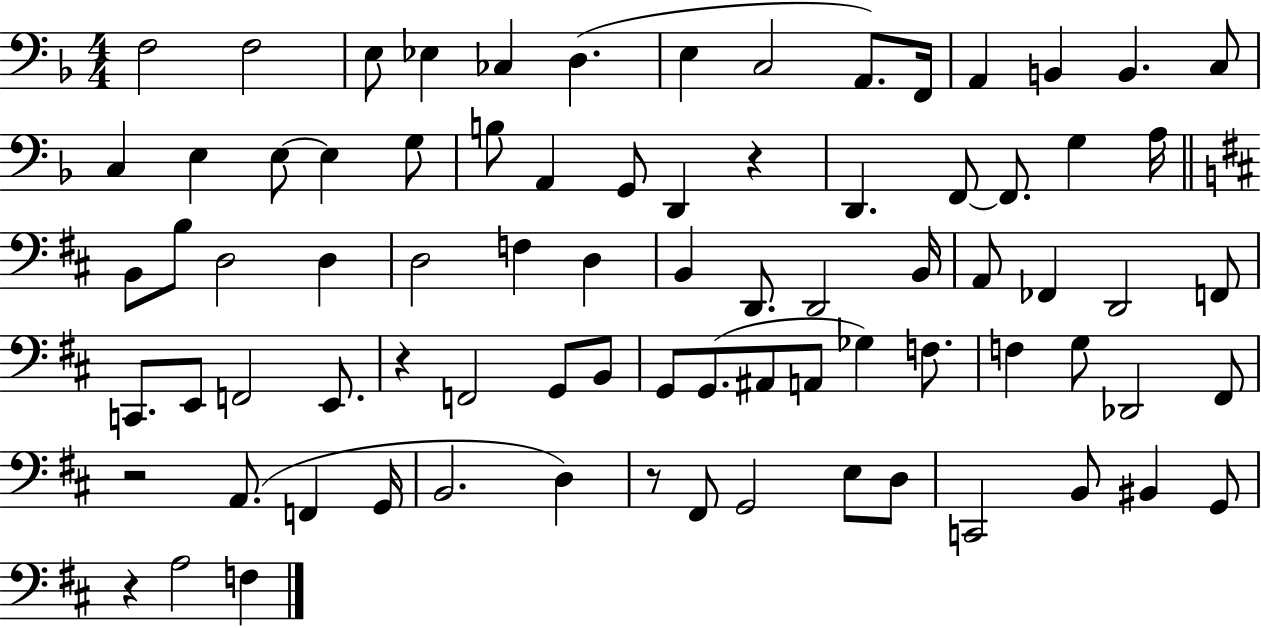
{
  \clef bass
  \numericTimeSignature
  \time 4/4
  \key f \major
  f2 f2 | e8 ees4 ces4 d4.( | e4 c2 a,8.) f,16 | a,4 b,4 b,4. c8 | \break c4 e4 e8~ e4 g8 | b8 a,4 g,8 d,4 r4 | d,4. f,8~ f,8. g4 a16 | \bar "||" \break \key b \minor b,8 b8 d2 d4 | d2 f4 d4 | b,4 d,8. d,2 b,16 | a,8 fes,4 d,2 f,8 | \break c,8. e,8 f,2 e,8. | r4 f,2 g,8 b,8 | g,8 g,8.( ais,8 a,8 ges4) f8. | f4 g8 des,2 fis,8 | \break r2 a,8.( f,4 g,16 | b,2. d4) | r8 fis,8 g,2 e8 d8 | c,2 b,8 bis,4 g,8 | \break r4 a2 f4 | \bar "|."
}